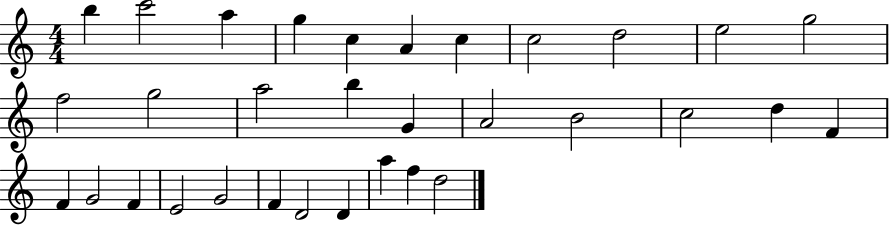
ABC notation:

X:1
T:
M:4/4
L:1/8
K:C
b2 c'4 a2 | g2 c2 A2 c2 | c4 d4 | e4 g4 |
f4 g4 | a4 b2 G2 | A4 B4 | c4 d2 F2 |
F2 G4 F2 | E4 G4 | F2 D4 D2 | a2 f2 d4 |]